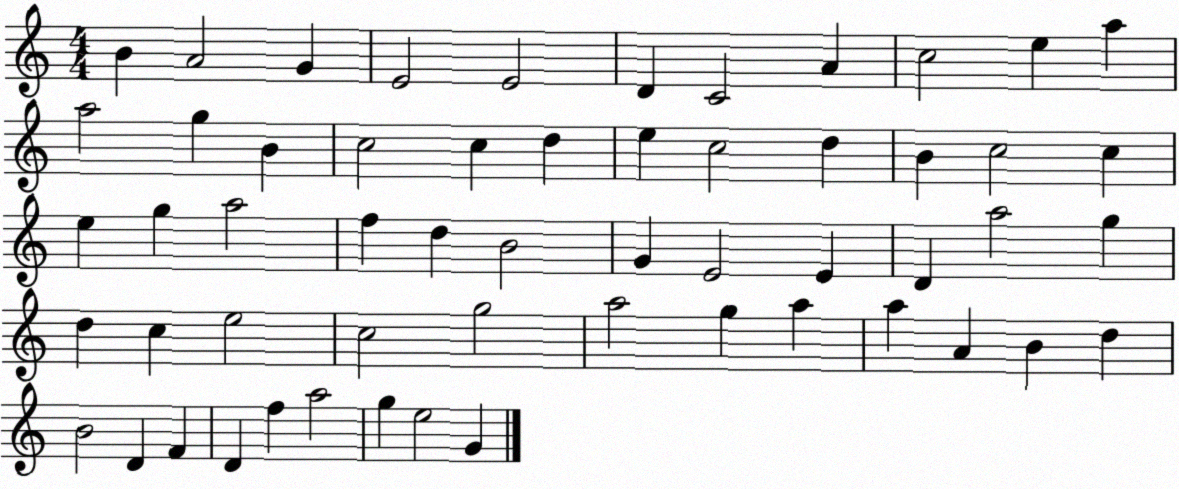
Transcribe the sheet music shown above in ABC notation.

X:1
T:
M:4/4
L:1/8
K:C
B2 A4 G2 | E4 E4 | D2 C4 A2 | c4 e2 a2 |
a4 g2 B2 | c4 c2 d2 | e2 c4 d2 | B2 c4 c2 |
e2 g2 a4 | f2 d2 B4 | G2 E4 E2 | D2 a4 g2 |
d2 c2 e4 | c4 g4 | a4 g2 a2 | a2 A2 B2 d2 |
B4 D2 F2 | D2 f2 a4 | g2 e4 G2 |]